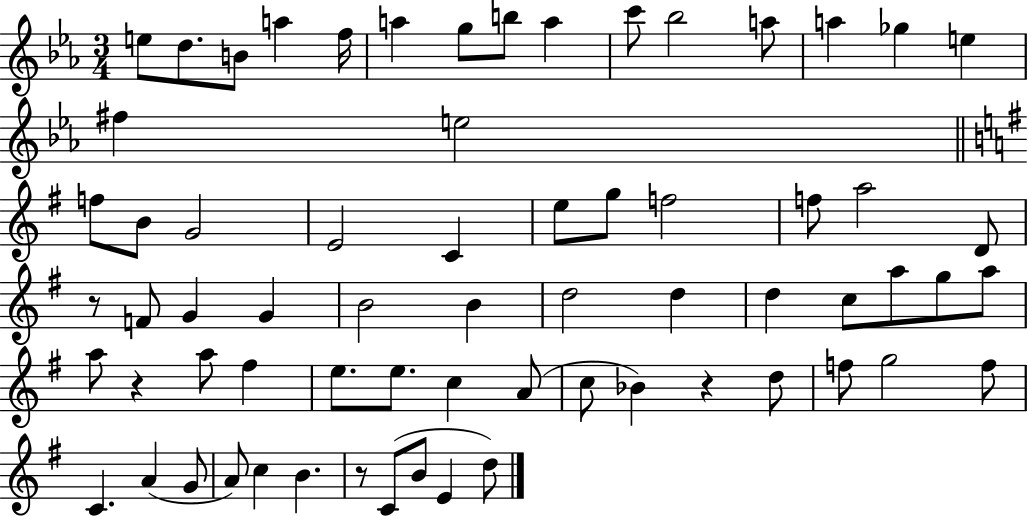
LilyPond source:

{
  \clef treble
  \numericTimeSignature
  \time 3/4
  \key ees \major
  e''8 d''8. b'8 a''4 f''16 | a''4 g''8 b''8 a''4 | c'''8 bes''2 a''8 | a''4 ges''4 e''4 | \break fis''4 e''2 | \bar "||" \break \key g \major f''8 b'8 g'2 | e'2 c'4 | e''8 g''8 f''2 | f''8 a''2 d'8 | \break r8 f'8 g'4 g'4 | b'2 b'4 | d''2 d''4 | d''4 c''8 a''8 g''8 a''8 | \break a''8 r4 a''8 fis''4 | e''8. e''8. c''4 a'8( | c''8 bes'4) r4 d''8 | f''8 g''2 f''8 | \break c'4. a'4( g'8 | a'8) c''4 b'4. | r8 c'8( b'8 e'4 d''8) | \bar "|."
}